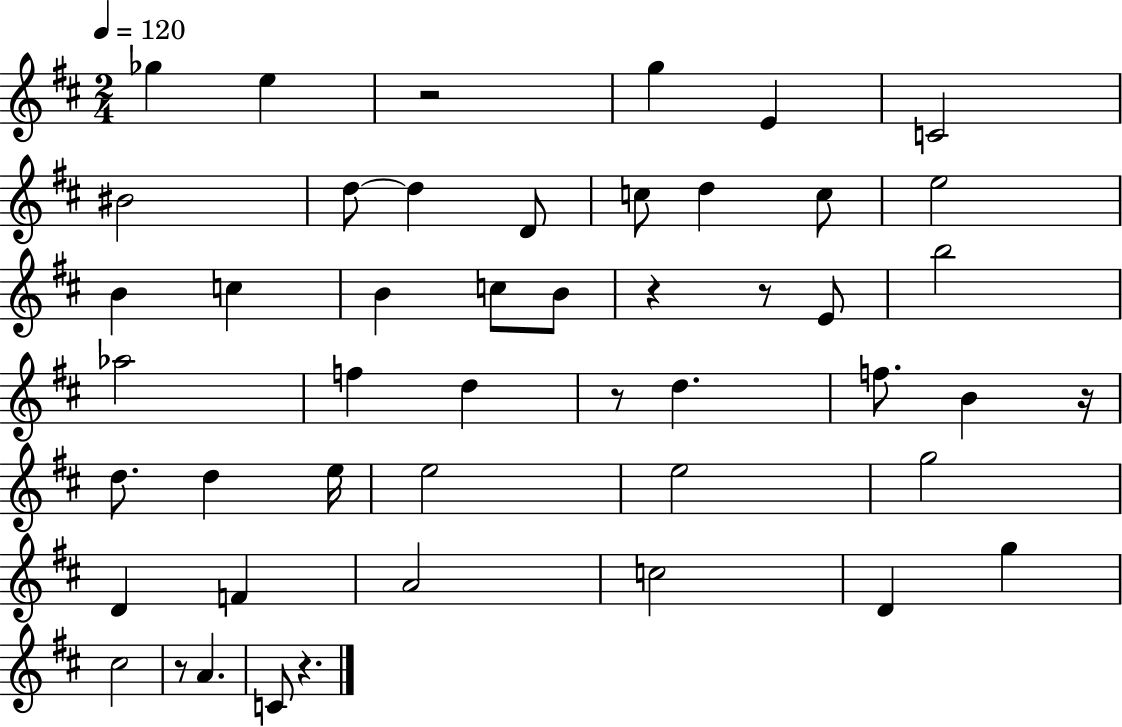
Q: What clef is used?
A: treble